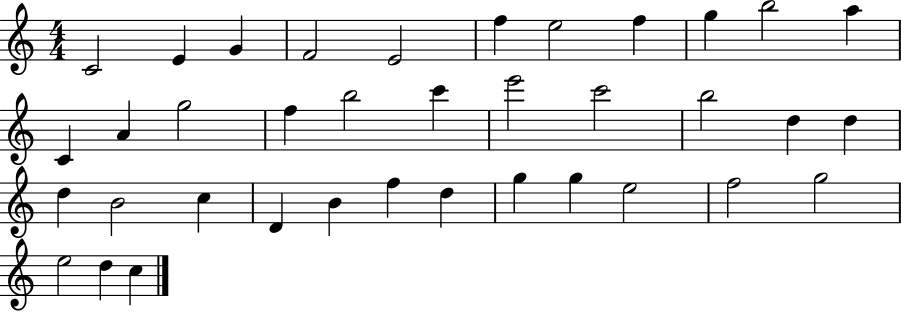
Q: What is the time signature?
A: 4/4